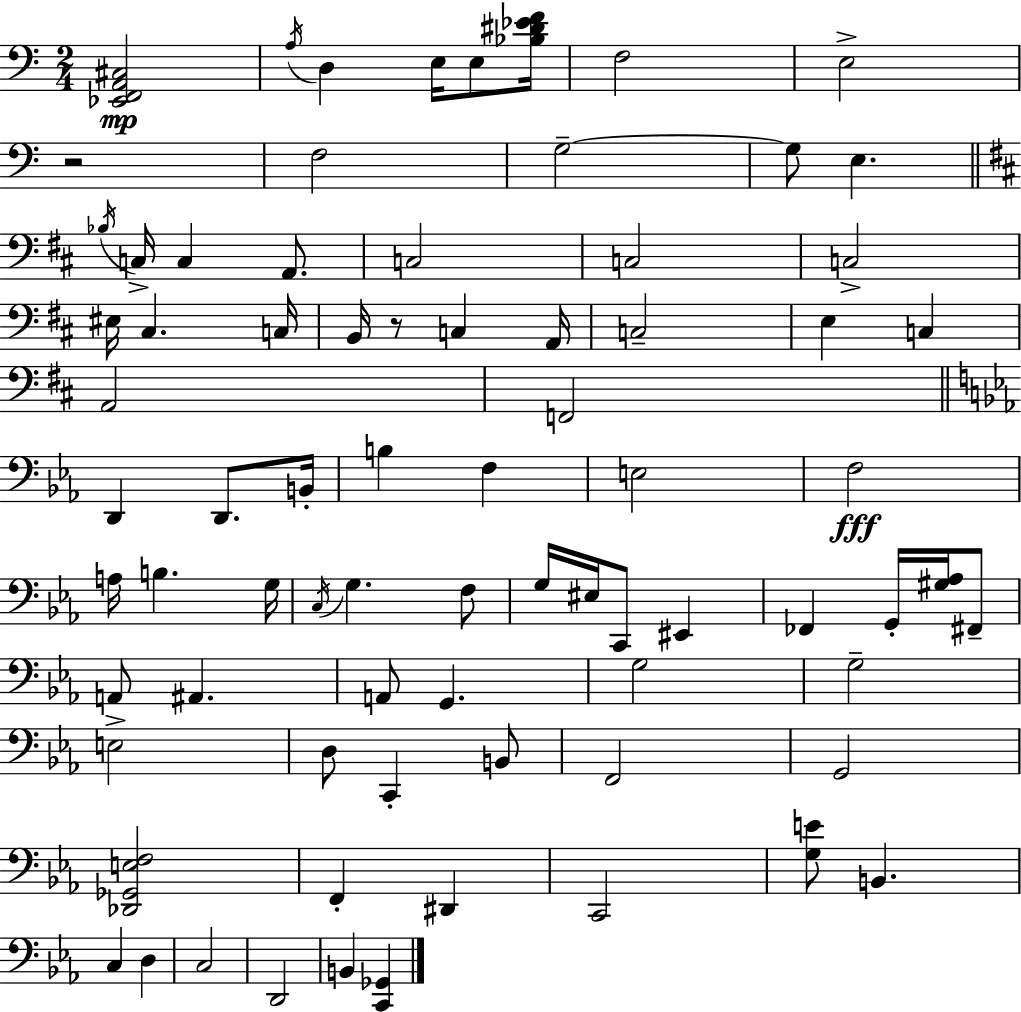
{
  \clef bass
  \numericTimeSignature
  \time 2/4
  \key a \minor
  <ees, f, a, cis>2\mp | \acciaccatura { a16 } d4 e16 e8 <bes dis' ees' f'>16 | f2 | e2-> | \break r2 | f2 | g2--~ | g8 e4. | \break \bar "||" \break \key d \major \acciaccatura { bes16 } c16-> c4 a,8. | c2 | c2 | c2-> | \break eis16 cis4. c16 | b,16 r8 c4 a,16 | c2-- | e4 c4 | \break a,2 | f,2 | \bar "||" \break \key ees \major d,4 d,8. b,16-. | b4 f4 | e2 | f2\fff | \break a16 b4. g16 | \acciaccatura { c16 } g4. f8 | g16 eis16 c,8 eis,4 | fes,4 g,16-. <gis aes>16 fis,8-- | \break a,8 ais,4. | a,8 g,4. | g2 | g2-- | \break e2-> | d8 c,4-. b,8 | f,2 | g,2 | \break <des, ges, e f>2 | f,4-. dis,4 | c,2 | <g e'>8 b,4. | \break c4 d4 | c2 | d,2 | b,4 <c, ges,>4 | \break \bar "|."
}